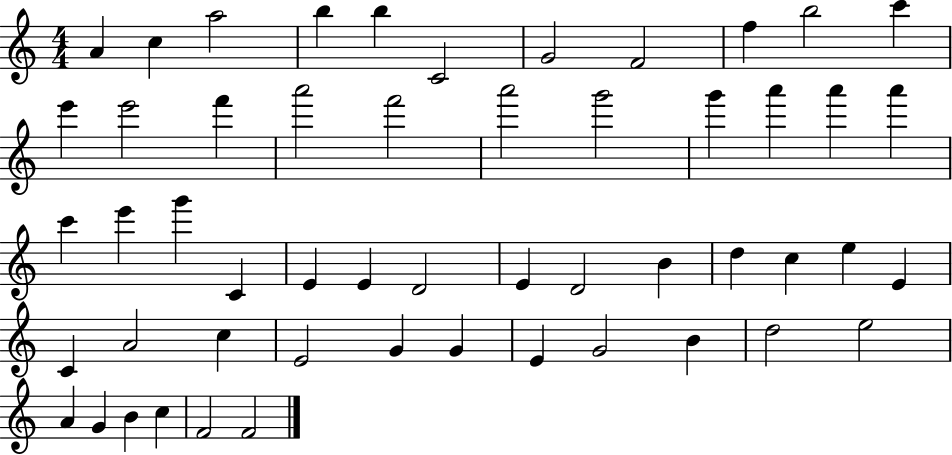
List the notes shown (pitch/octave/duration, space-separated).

A4/q C5/q A5/h B5/q B5/q C4/h G4/h F4/h F5/q B5/h C6/q E6/q E6/h F6/q A6/h F6/h A6/h G6/h G6/q A6/q A6/q A6/q C6/q E6/q G6/q C4/q E4/q E4/q D4/h E4/q D4/h B4/q D5/q C5/q E5/q E4/q C4/q A4/h C5/q E4/h G4/q G4/q E4/q G4/h B4/q D5/h E5/h A4/q G4/q B4/q C5/q F4/h F4/h